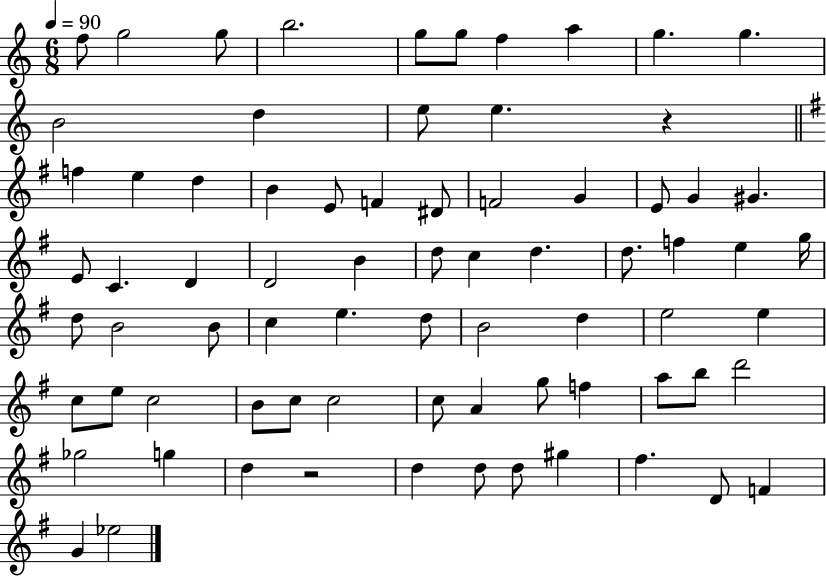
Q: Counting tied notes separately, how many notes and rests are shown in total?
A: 75